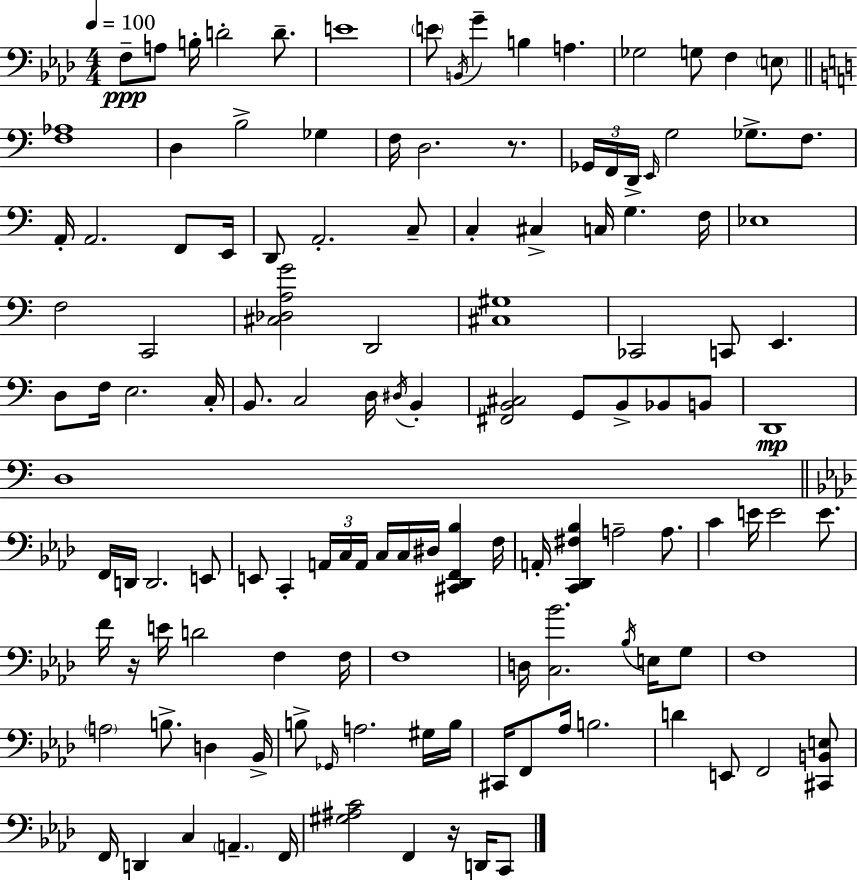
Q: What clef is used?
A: bass